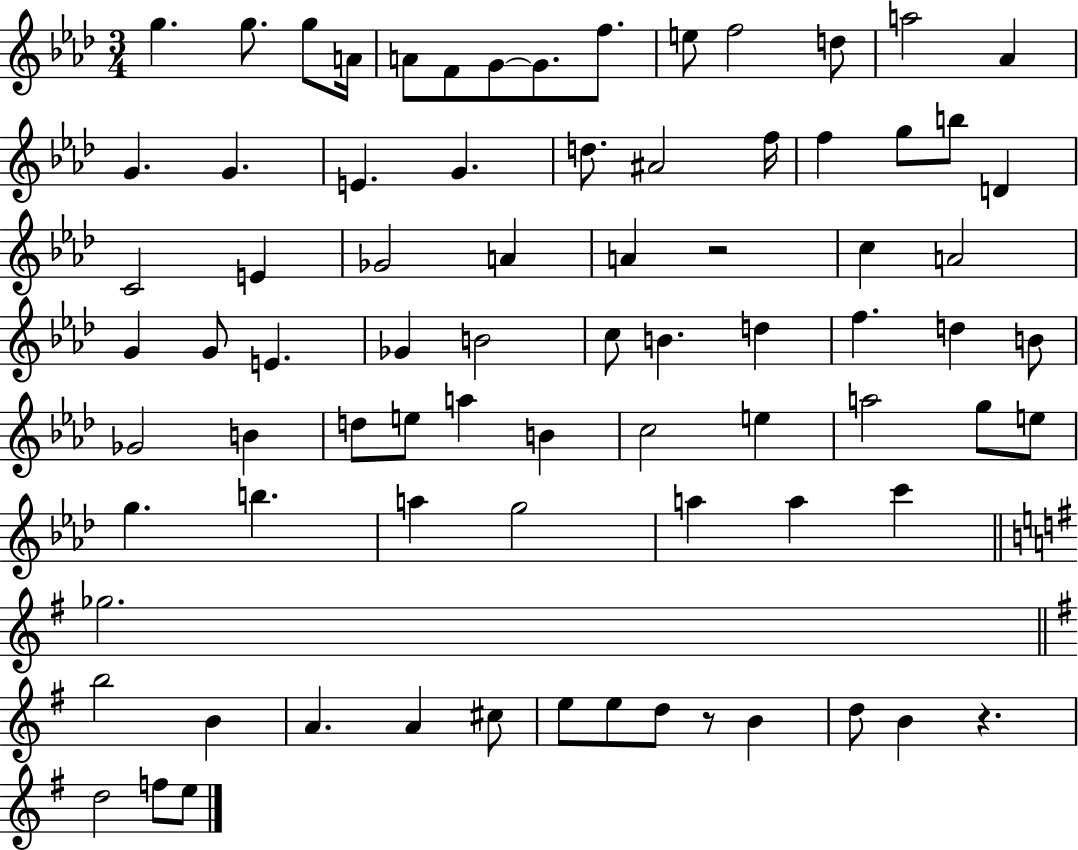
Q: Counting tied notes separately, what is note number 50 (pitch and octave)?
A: C5